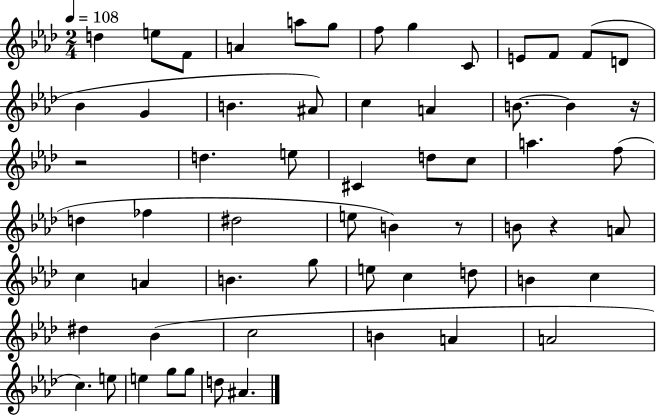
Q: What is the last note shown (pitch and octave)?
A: A#4